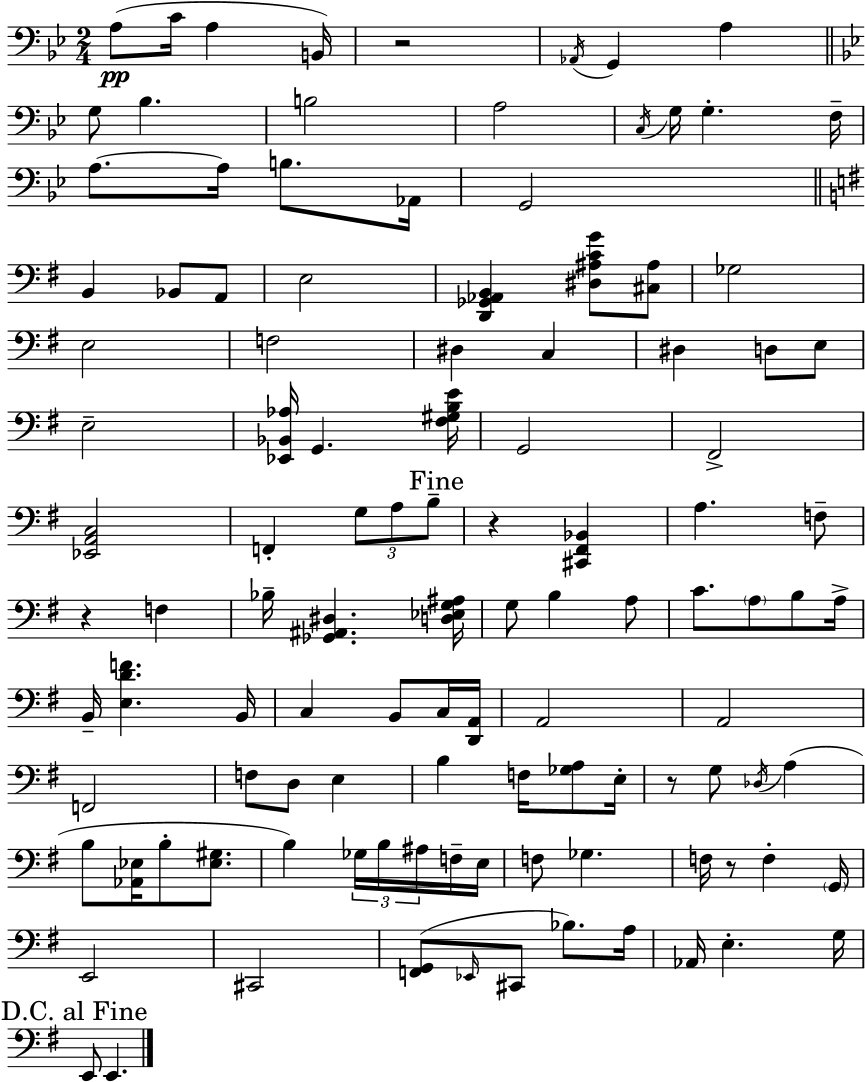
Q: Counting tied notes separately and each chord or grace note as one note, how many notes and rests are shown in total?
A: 112